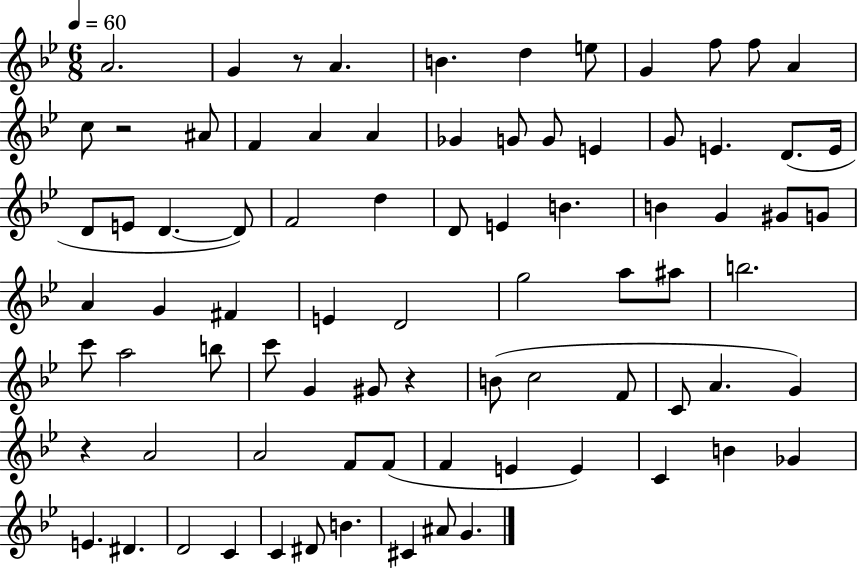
A4/h. G4/q R/e A4/q. B4/q. D5/q E5/e G4/q F5/e F5/e A4/q C5/e R/h A#4/e F4/q A4/q A4/q Gb4/q G4/e G4/e E4/q G4/e E4/q. D4/e. E4/s D4/e E4/e D4/q. D4/e F4/h D5/q D4/e E4/q B4/q. B4/q G4/q G#4/e G4/e A4/q G4/q F#4/q E4/q D4/h G5/h A5/e A#5/e B5/h. C6/e A5/h B5/e C6/e G4/q G#4/e R/q B4/e C5/h F4/e C4/e A4/q. G4/q R/q A4/h A4/h F4/e F4/e F4/q E4/q E4/q C4/q B4/q Gb4/q E4/q. D#4/q. D4/h C4/q C4/q D#4/e B4/q. C#4/q A#4/e G4/q.